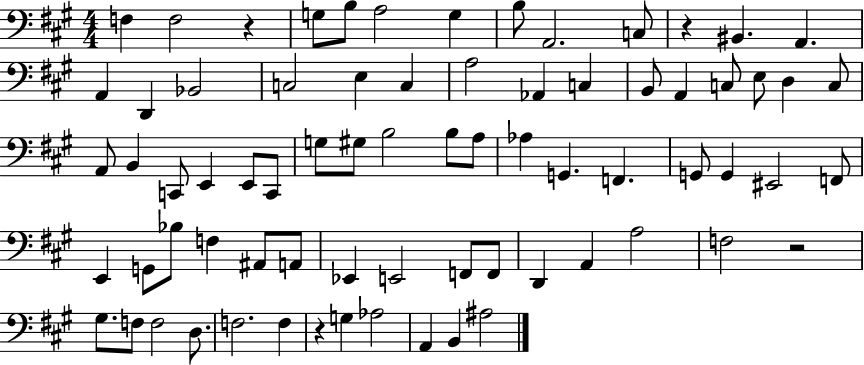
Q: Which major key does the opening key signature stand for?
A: A major